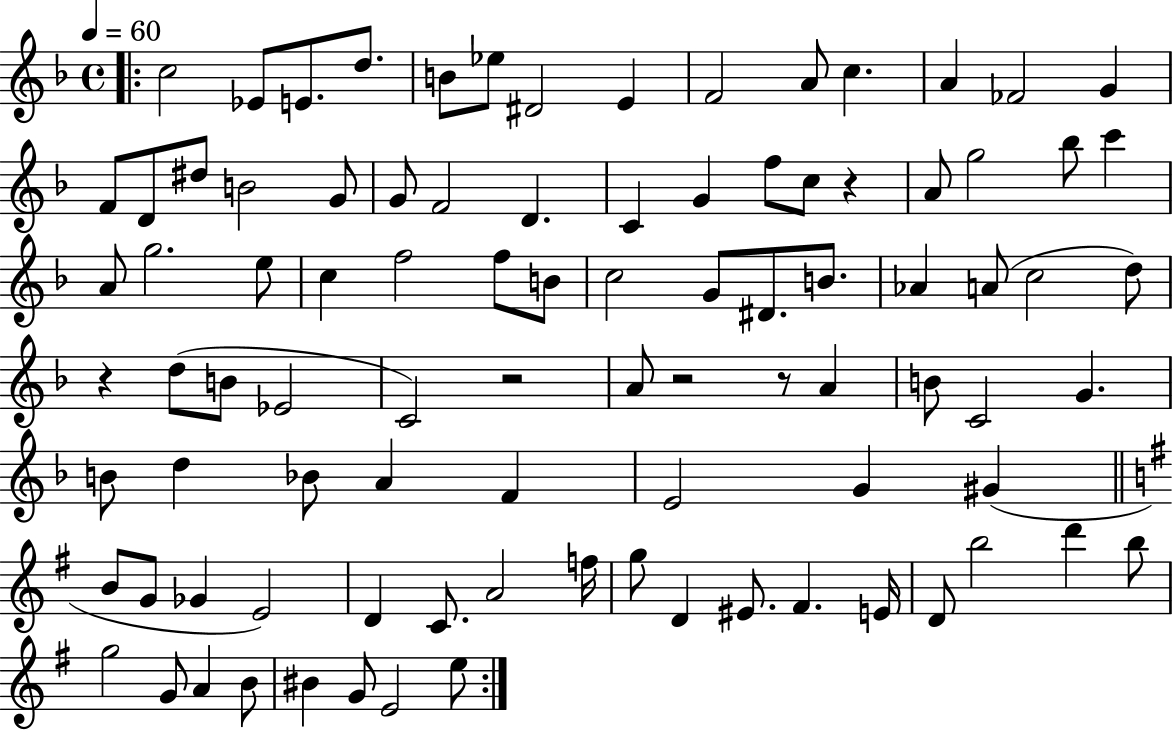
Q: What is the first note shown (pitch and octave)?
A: C5